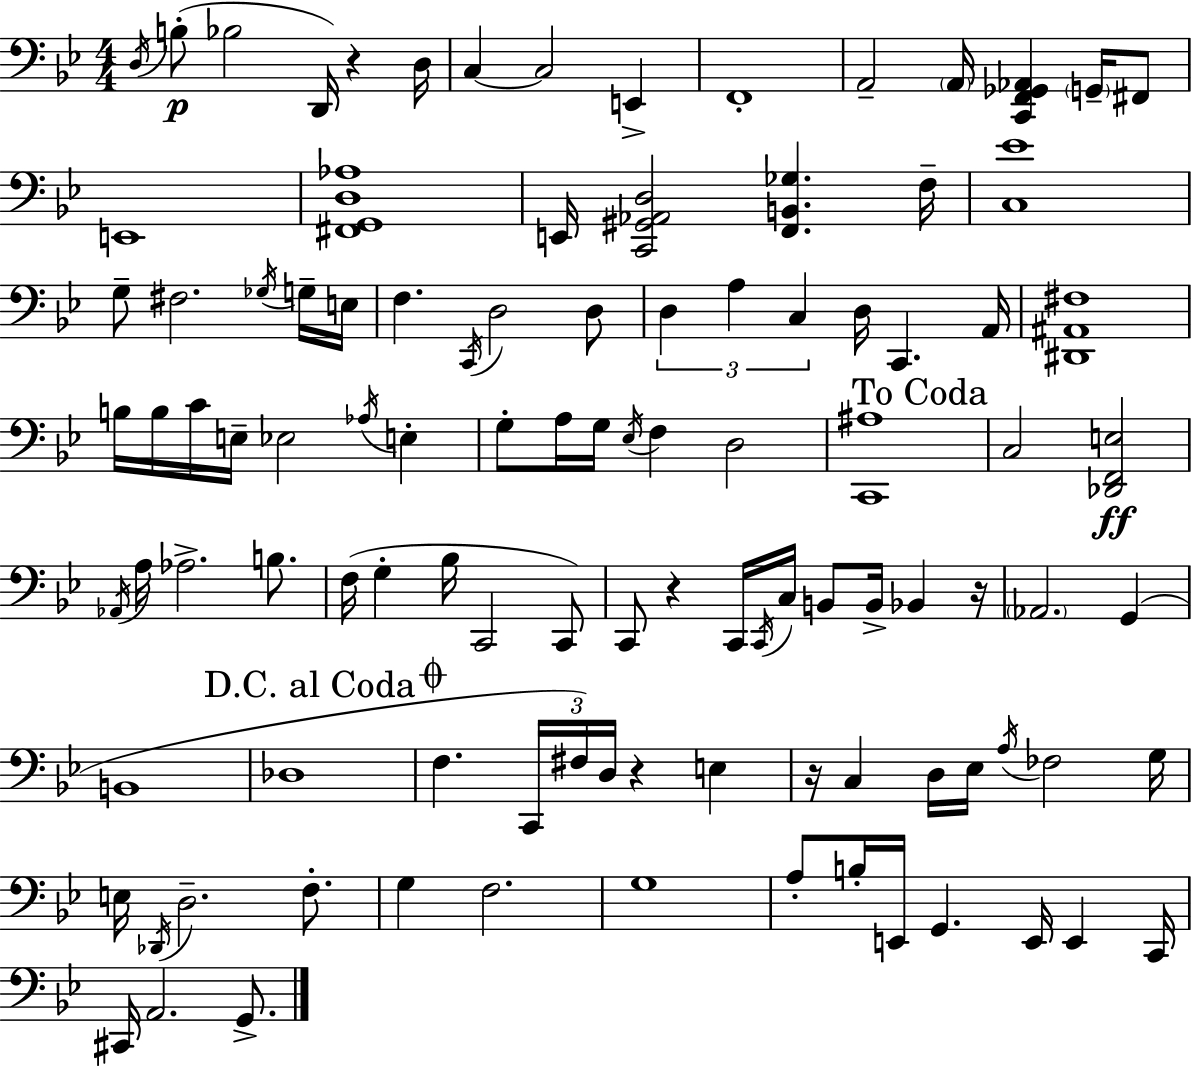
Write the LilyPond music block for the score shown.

{
  \clef bass
  \numericTimeSignature
  \time 4/4
  \key bes \major
  \acciaccatura { d16 }(\p b8-. bes2 d,16) r4 d16 | c4~ c2 e,4-> | f,1-. | a,2-- \parenthesize a,16 <c, f, ges, aes,>4 \parenthesize g,16-- fis,8 | \break e,1 | <fis, g, d aes>1 | e,16 <c, gis, aes, d>2 <f, b, ges>4. f16-- | <c ees'>1 | \break g8-- fis2. \acciaccatura { ges16 } g16-- e16 | f4. \acciaccatura { c,16 } d2 d8 | \tuplet 3/2 { d4 a4 c4 } d16 c,4. a,16 | <dis, ais, fis>1 | \break b16 b16 c'16 e16-- ees2 \acciaccatura { aes16 } e4-. | g8-. a16 g16 \acciaccatura { ees16 } f4 d2 | <c, ais>1 | \once \override Score.RehearsalMark.break-visibility = #begin-of-line-invisible \once \override Score.RehearsalMark.self-alignment-X = #RIGHT \mark "To Coda" c2 <des, f, e>2\ff | \break \acciaccatura { aes,16 } a16 aes2.-> b8. | f16( g4-. bes16 c,2 c,8) | c,8 r4 c,16 \acciaccatura { c,16 } c16 b,8 b,16-> bes,4 r16 | \parenthesize aes,2. g,4( | \break b,1 | des1 | \once \override Score.RehearsalMark.break-visibility = #begin-of-line-invisible \once \override Score.RehearsalMark.self-alignment-X = #RIGHT \mark "D.C. al Coda" <>^\markup { \musicglyph "scripts.coda" } f4. \tuplet 3/2 { c,16 fis16) d16 } r4 e4 | r16 c4 d16 ees16 \acciaccatura { a16 } fes2 g16 | \break e16 \acciaccatura { des,16 } d2.-- f8.-. | g4 f2. | g1 | a8-. b16-. e,16 g,4. e,16 e,4 c,16 | \break cis,16 a,2. g,8.-> | \bar "|."
}